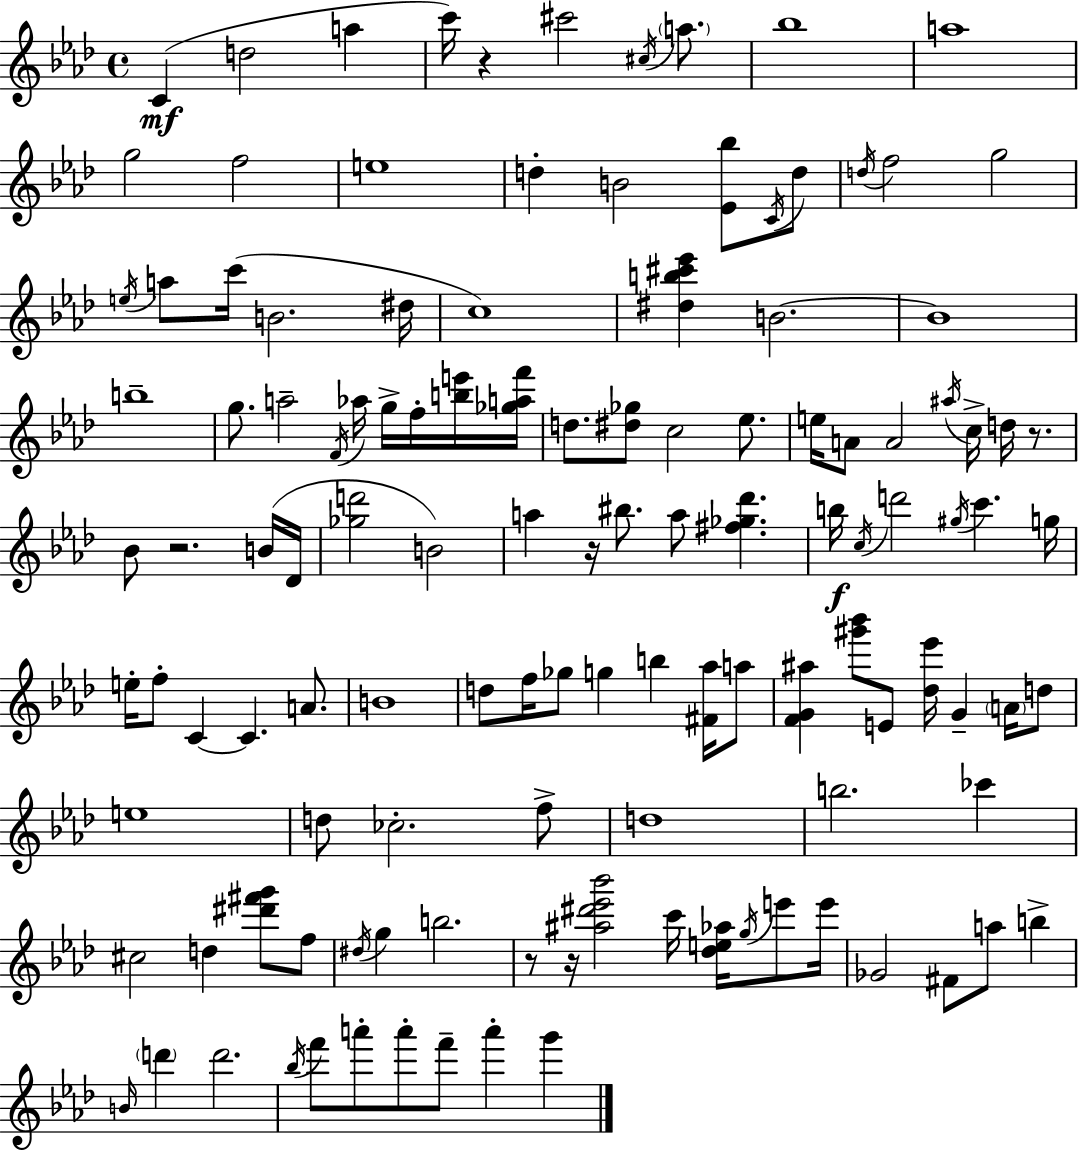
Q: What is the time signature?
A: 4/4